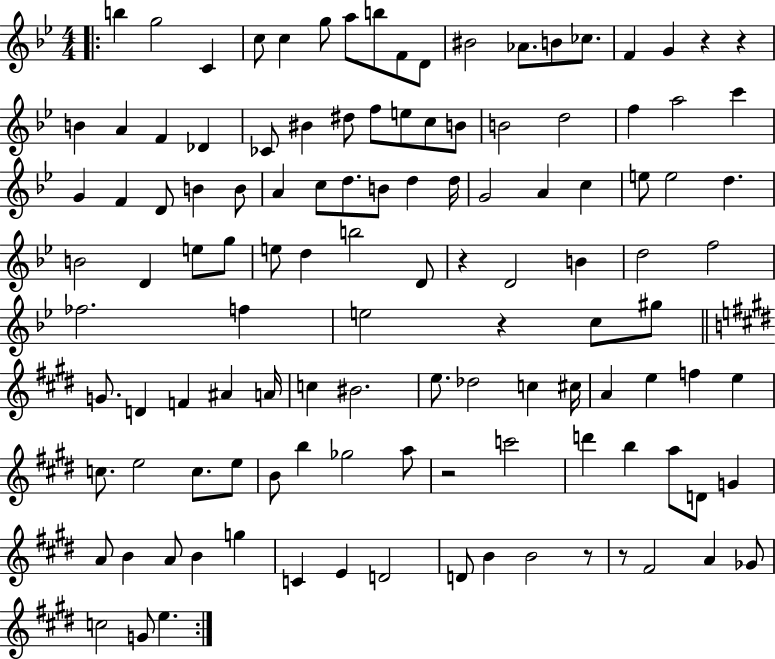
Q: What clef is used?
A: treble